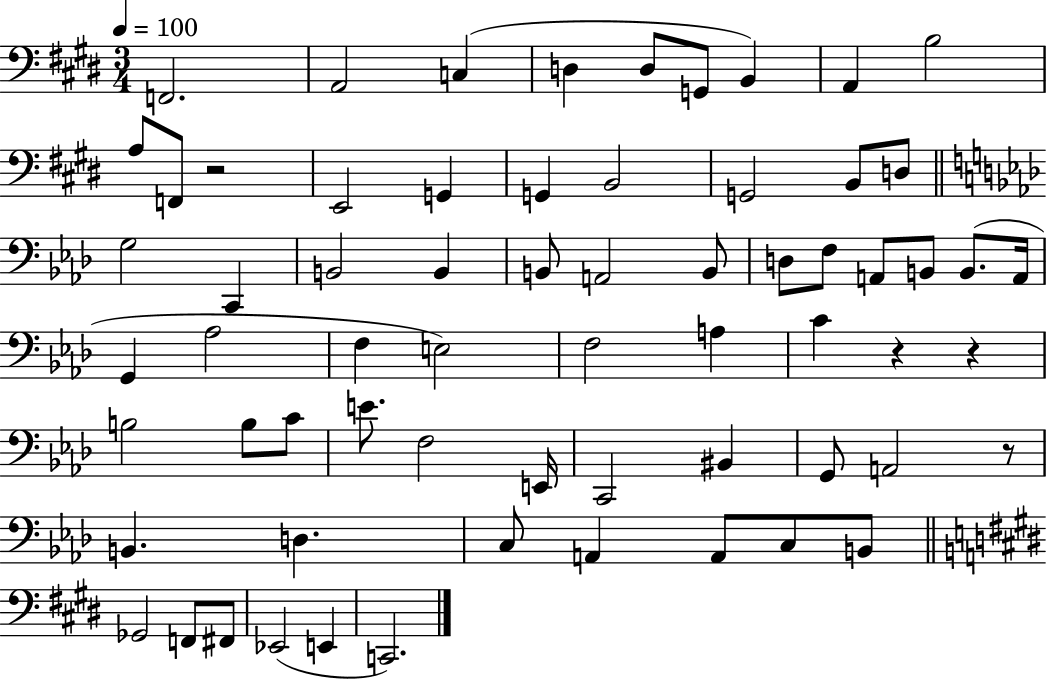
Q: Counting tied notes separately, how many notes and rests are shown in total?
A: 65